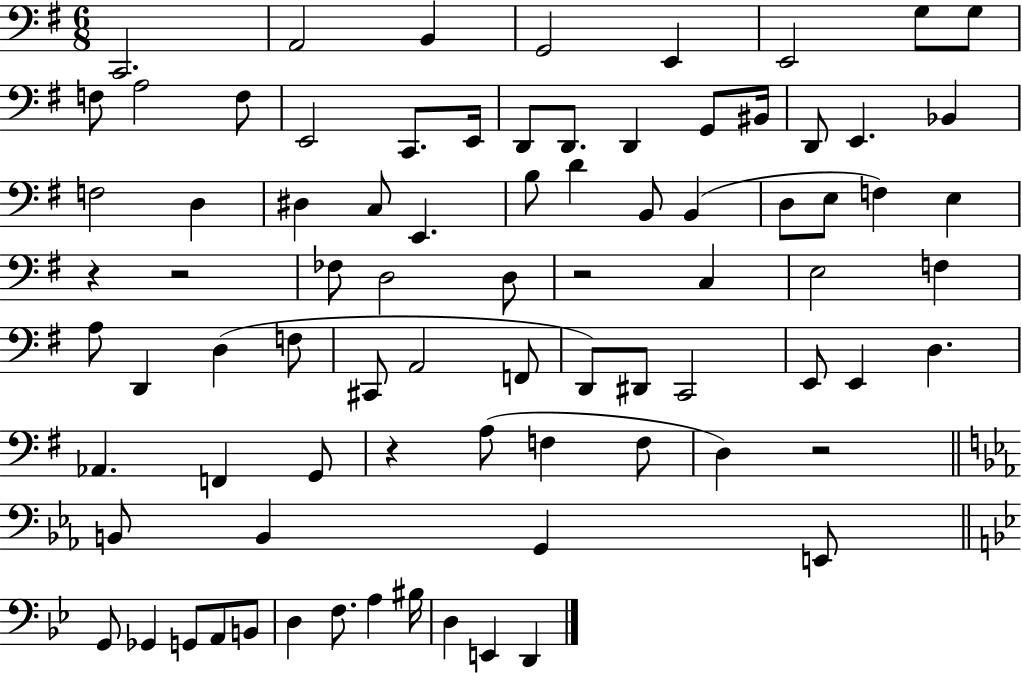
{
  \clef bass
  \numericTimeSignature
  \time 6/8
  \key g \major
  c,2. | a,2 b,4 | g,2 e,4 | e,2 g8 g8 | \break f8 a2 f8 | e,2 c,8. e,16 | d,8 d,8. d,4 g,8 bis,16 | d,8 e,4. bes,4 | \break f2 d4 | dis4 c8 e,4. | b8 d'4 b,8 b,4( | d8 e8 f4) e4 | \break r4 r2 | fes8 d2 d8 | r2 c4 | e2 f4 | \break a8 d,4 d4( f8 | cis,8 a,2 f,8 | d,8) dis,8 c,2 | e,8 e,4 d4. | \break aes,4. f,4 g,8 | r4 a8( f4 f8 | d4) r2 | \bar "||" \break \key ees \major b,8 b,4 g,4 e,8 | \bar "||" \break \key bes \major g,8 ges,4 g,8 a,8 b,8 | d4 f8. a4 bis16 | d4 e,4 d,4 | \bar "|."
}